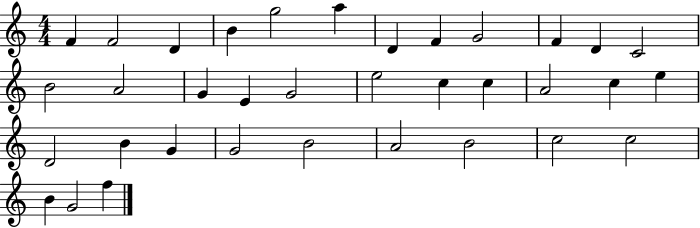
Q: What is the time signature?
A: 4/4